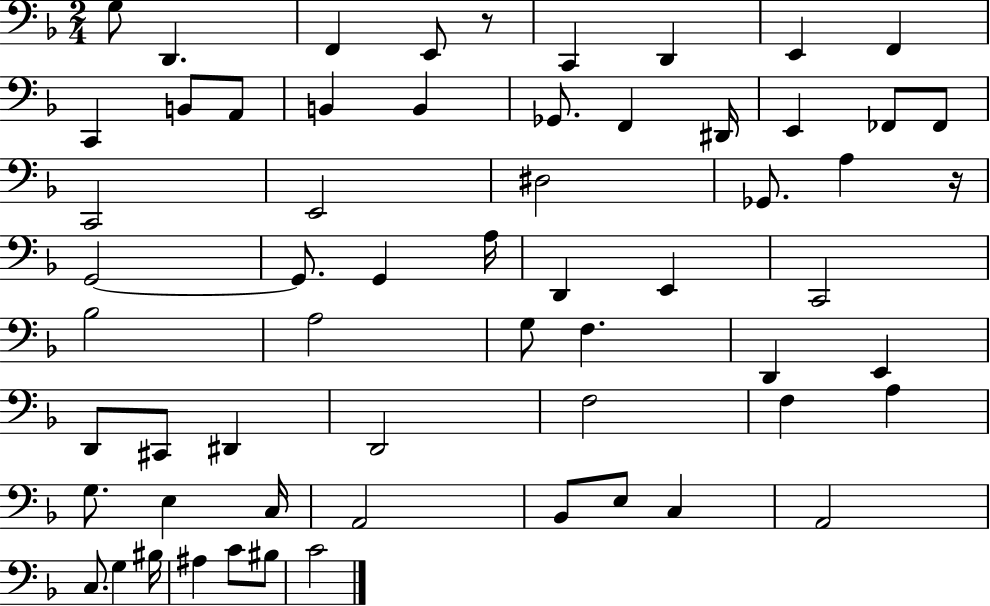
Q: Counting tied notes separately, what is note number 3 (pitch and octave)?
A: F2